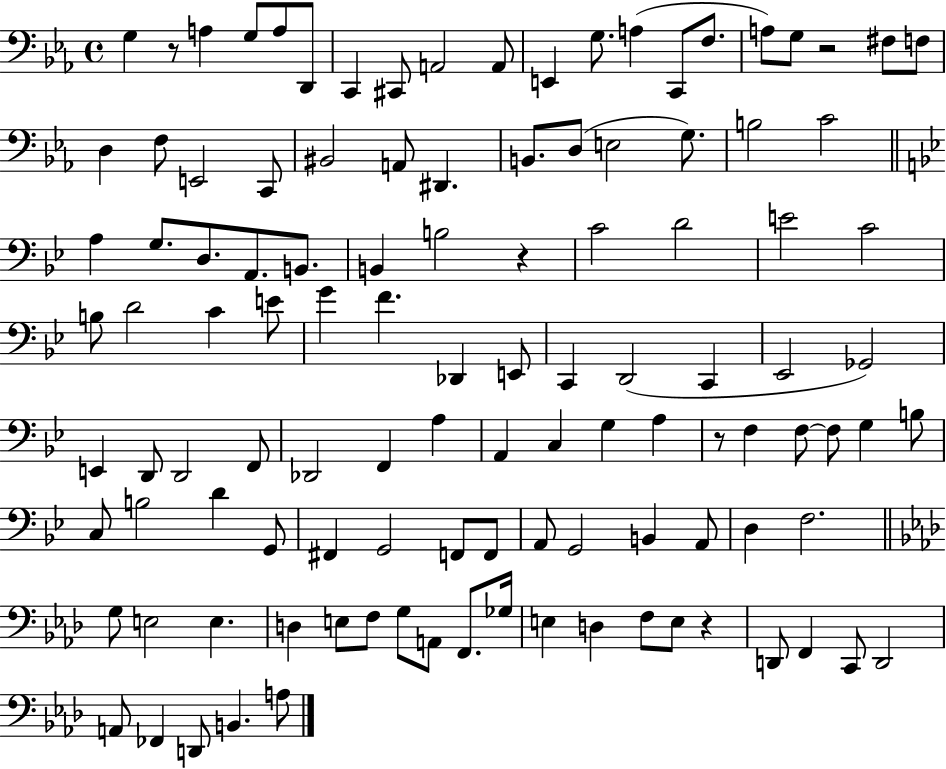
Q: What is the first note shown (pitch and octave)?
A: G3